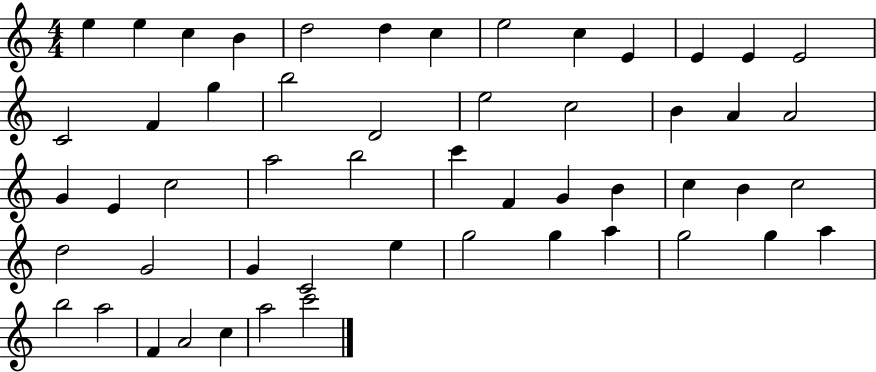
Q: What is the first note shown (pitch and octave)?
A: E5